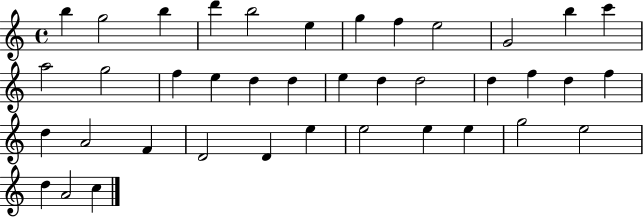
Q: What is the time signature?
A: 4/4